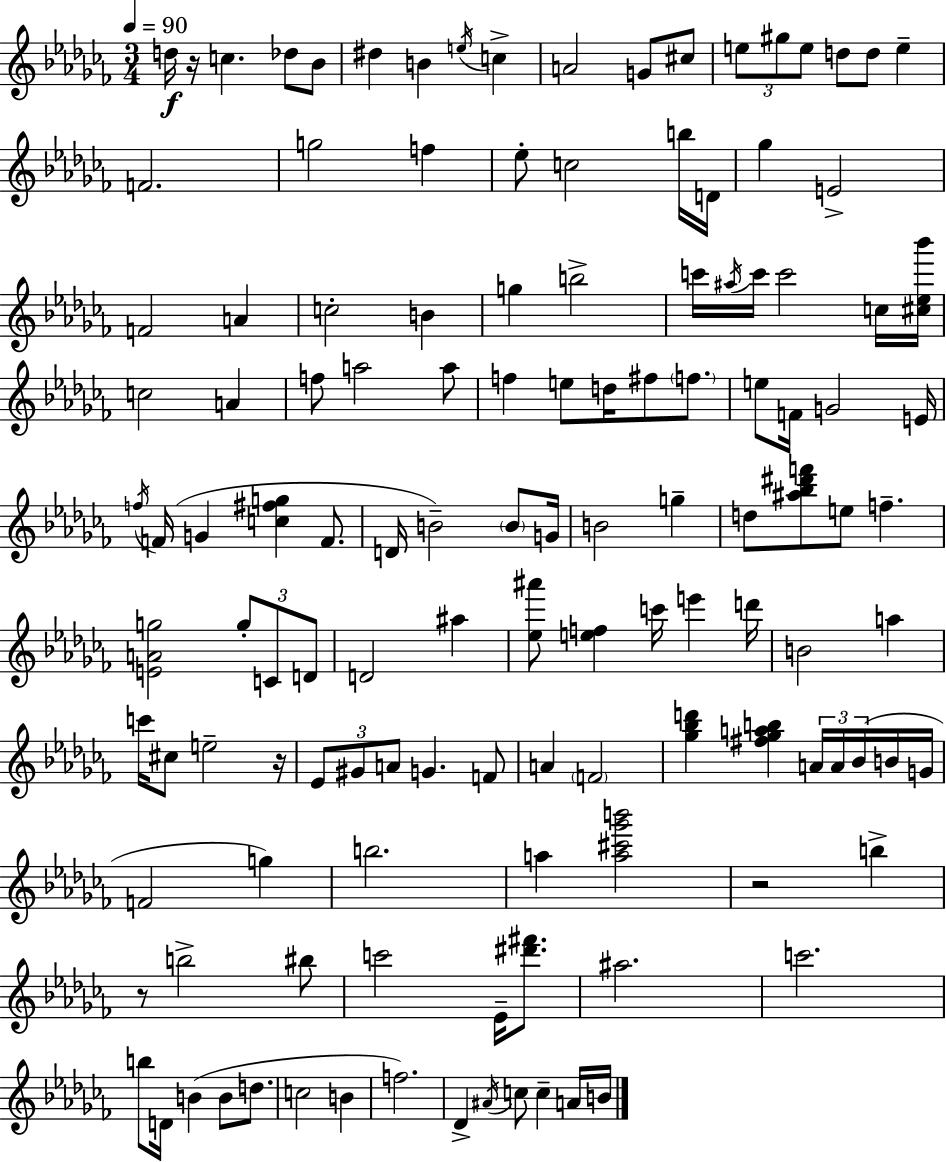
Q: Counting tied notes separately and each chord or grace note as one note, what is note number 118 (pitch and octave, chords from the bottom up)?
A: F5